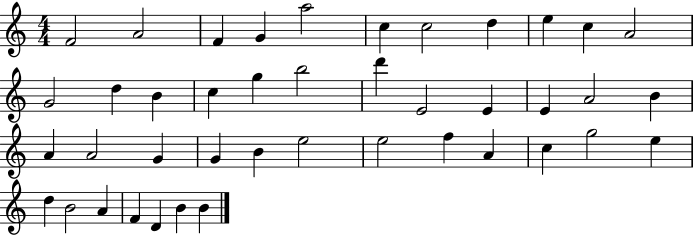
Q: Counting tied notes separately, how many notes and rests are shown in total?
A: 42